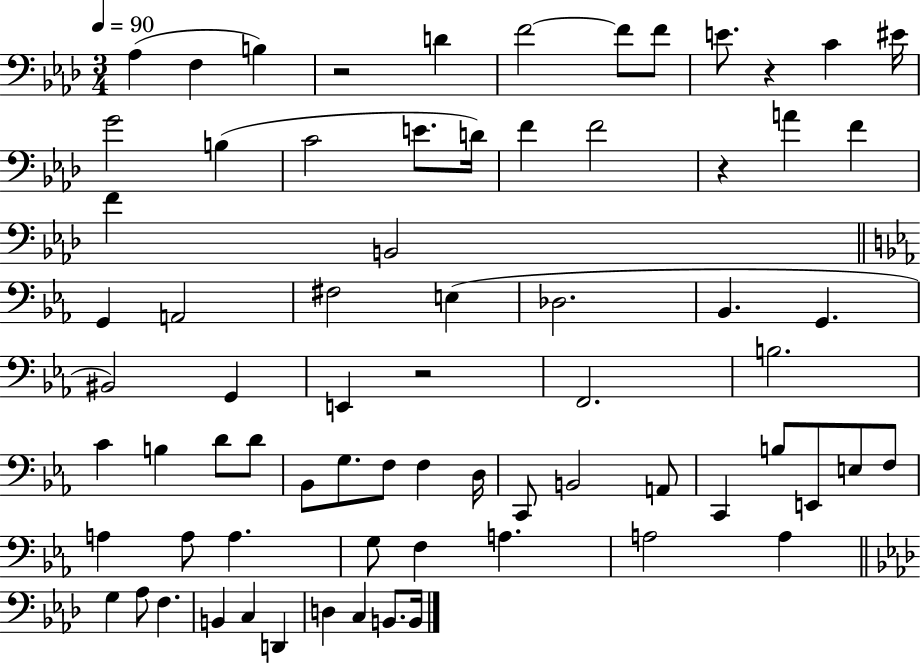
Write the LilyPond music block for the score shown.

{
  \clef bass
  \numericTimeSignature
  \time 3/4
  \key aes \major
  \tempo 4 = 90
  aes4( f4 b4) | r2 d'4 | f'2~ f'8 f'8 | e'8. r4 c'4 eis'16 | \break g'2 b4( | c'2 e'8. d'16) | f'4 f'2 | r4 a'4 f'4 | \break f'4 b,2 | \bar "||" \break \key c \minor g,4 a,2 | fis2 e4( | des2. | bes,4. g,4. | \break bis,2) g,4 | e,4 r2 | f,2. | b2. | \break c'4 b4 d'8 d'8 | bes,8 g8. f8 f4 d16 | c,8 b,2 a,8 | c,4 b8 e,8 e8 f8 | \break a4 a8 a4. | g8 f4 a4. | a2 a4 | \bar "||" \break \key aes \major g4 aes8 f4. | b,4 c4 d,4 | d4 c4 b,8. b,16 | \bar "|."
}